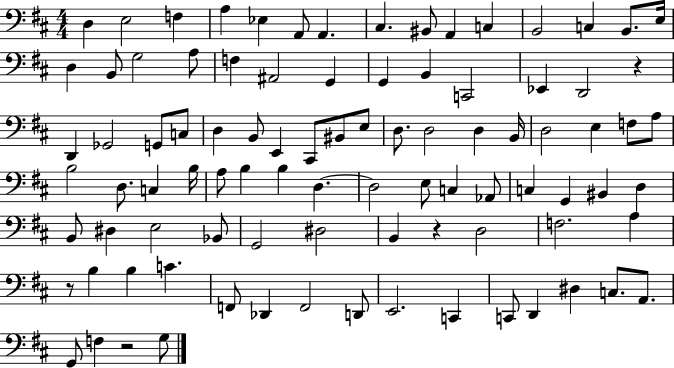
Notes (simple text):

D3/q E3/h F3/q A3/q Eb3/q A2/e A2/q. C#3/q. B#2/e A2/q C3/q B2/h C3/q B2/e. E3/s D3/q B2/e G3/h A3/e F3/q A#2/h G2/q G2/q B2/q C2/h Eb2/q D2/h R/q D2/q Gb2/h G2/e C3/e D3/q B2/e E2/q C#2/e B#2/e E3/e D3/e. D3/h D3/q B2/s D3/h E3/q F3/e A3/e B3/h D3/e. C3/q B3/s A3/e B3/q B3/q D3/q. D3/h E3/e C3/q Ab2/e C3/q G2/q B#2/q D3/q B2/e D#3/q E3/h Bb2/e G2/h D#3/h B2/q R/q D3/h F3/h. A3/q R/e B3/q B3/q C4/q. F2/e Db2/q F2/h D2/e E2/h. C2/q C2/e D2/q D#3/q C3/e. A2/e. G2/e F3/q R/h G3/e